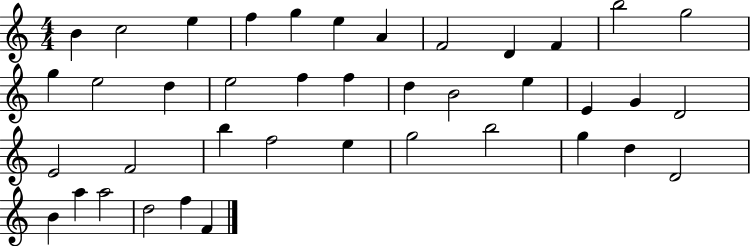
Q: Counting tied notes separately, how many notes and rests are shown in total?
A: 40